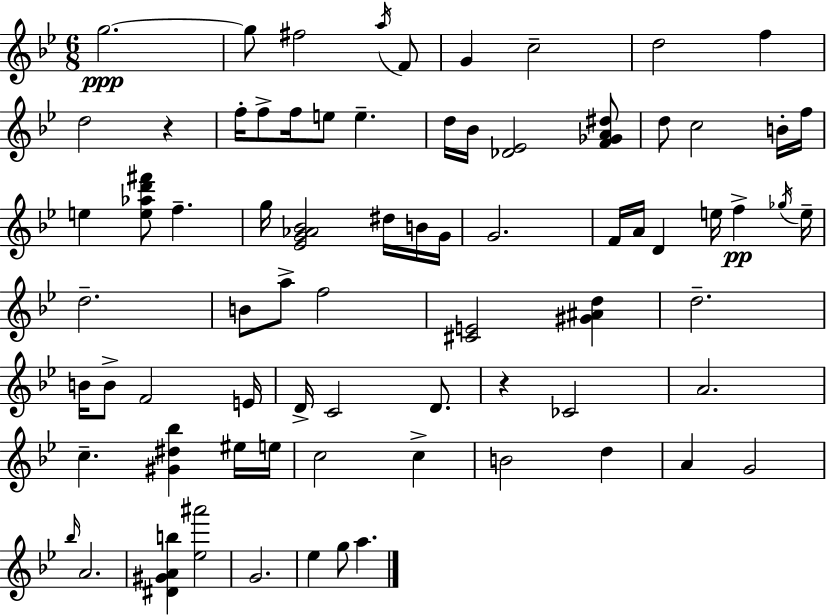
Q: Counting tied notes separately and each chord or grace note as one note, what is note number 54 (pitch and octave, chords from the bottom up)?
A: Cb4